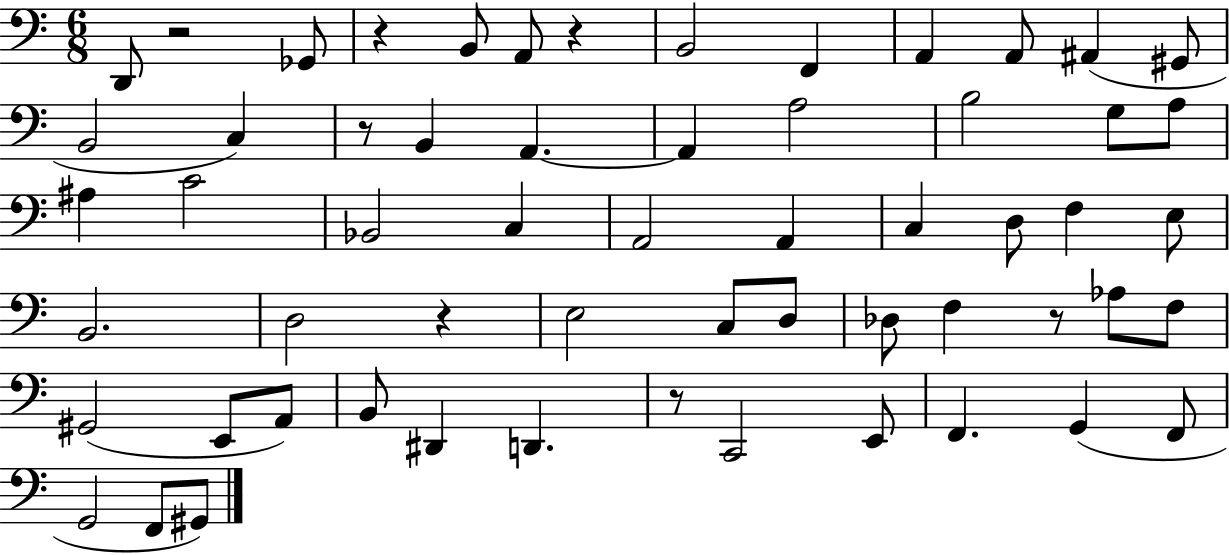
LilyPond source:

{
  \clef bass
  \numericTimeSignature
  \time 6/8
  \key c \major
  d,8 r2 ges,8 | r4 b,8 a,8 r4 | b,2 f,4 | a,4 a,8 ais,4( gis,8 | \break b,2 c4) | r8 b,4 a,4.~ | a,4 a2 | b2 g8 a8 | \break ais4 c'2 | bes,2 c4 | a,2 a,4 | c4 d8 f4 e8 | \break b,2. | d2 r4 | e2 c8 d8 | des8 f4 r8 aes8 f8 | \break gis,2( e,8 a,8) | b,8 dis,4 d,4. | r8 c,2 e,8 | f,4. g,4( f,8 | \break g,2 f,8 gis,8) | \bar "|."
}